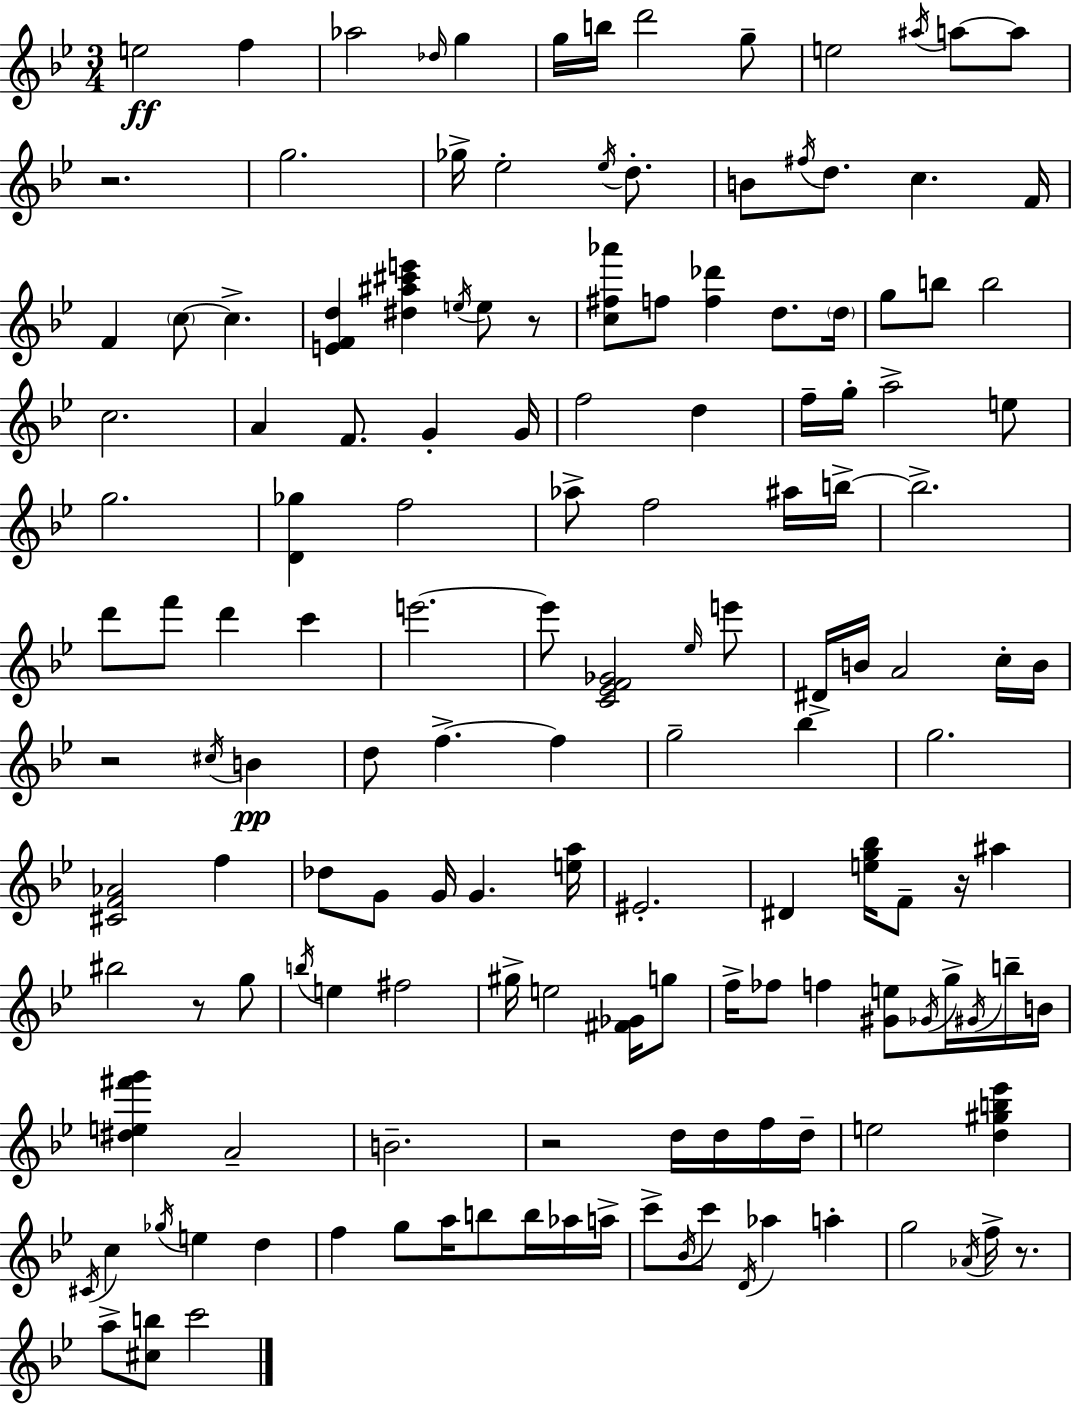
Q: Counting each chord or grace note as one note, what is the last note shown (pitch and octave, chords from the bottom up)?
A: C6